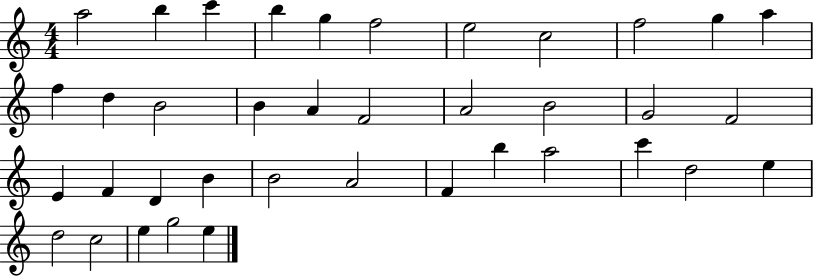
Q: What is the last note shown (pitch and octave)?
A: E5